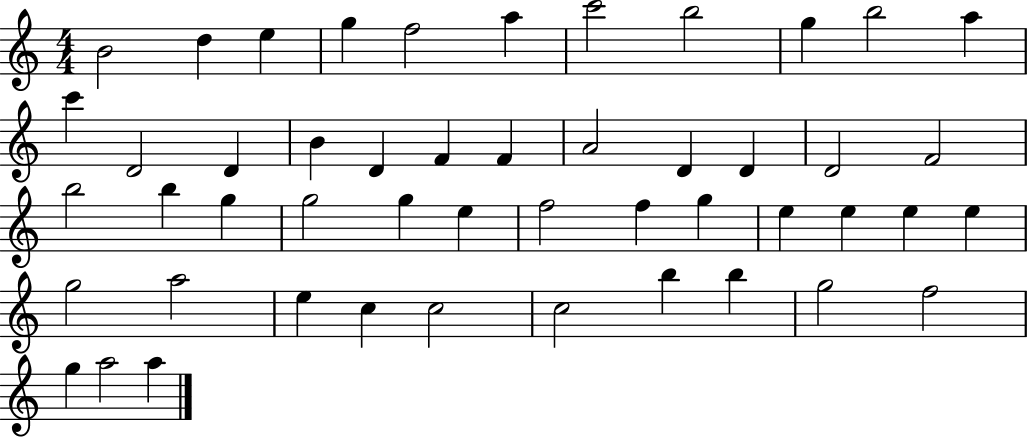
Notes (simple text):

B4/h D5/q E5/q G5/q F5/h A5/q C6/h B5/h G5/q B5/h A5/q C6/q D4/h D4/q B4/q D4/q F4/q F4/q A4/h D4/q D4/q D4/h F4/h B5/h B5/q G5/q G5/h G5/q E5/q F5/h F5/q G5/q E5/q E5/q E5/q E5/q G5/h A5/h E5/q C5/q C5/h C5/h B5/q B5/q G5/h F5/h G5/q A5/h A5/q